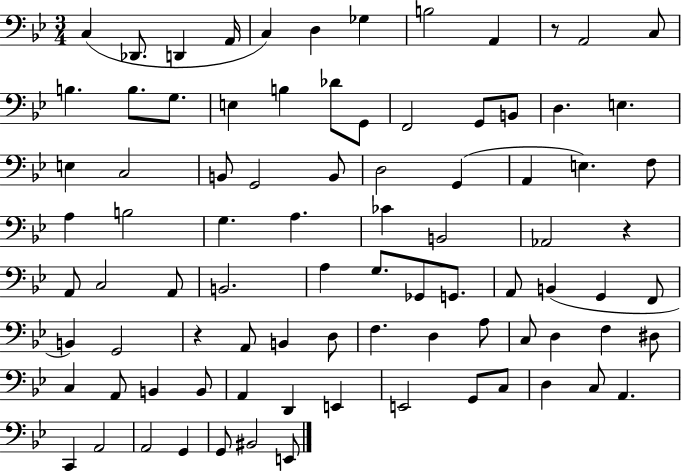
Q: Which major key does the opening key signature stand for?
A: Bb major